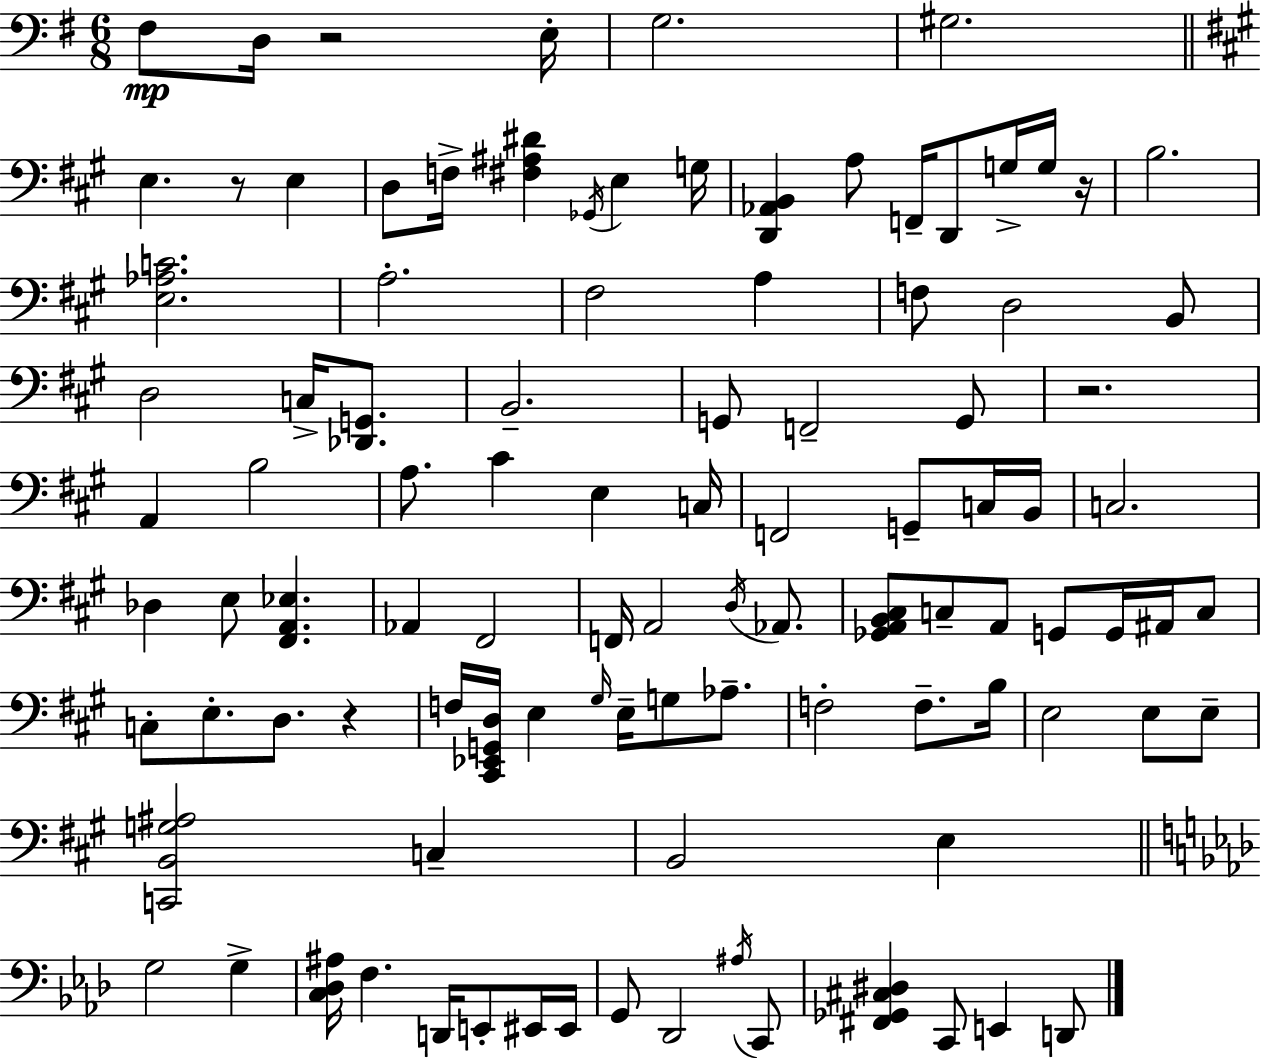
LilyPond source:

{
  \clef bass
  \numericTimeSignature
  \time 6/8
  \key g \major
  fis8\mp d16 r2 e16-. | g2. | gis2. | \bar "||" \break \key a \major e4. r8 e4 | d8 f16-> <fis ais dis'>4 \acciaccatura { ges,16 } e4 g16 | <d, aes, b,>4 a8 f,16-- d,8 g16-> g16 r16 | b2. | \break <e aes c'>2. | a2.-. | fis2 a4 | f8 d2 b,8 | \break d2 c16-> <des, g,>8. | b,2.-- | g,8 f,2-- g,8 | r2. | \break a,4 b2 | a8. cis'4 e4 c16 | f,2 g,8-- c16 b,16 | c2. | \break des4 e8 <fis, a, ees>4. | aes,4 fis,2 | f,16 a,2 \acciaccatura { d16 } aes,8. | <ges, a, b, cis>8 c8-- a,8 g,8 g,16 ais,16 c8 | \break c8-. e8.-. d8. r4 | f16 <cis, ees, g, d>16 e4 \grace { gis16 } e16-- g8 aes8.-- | f2-. f8.-- b16 | e2 e8 e8-- | \break <c, b, g ais>2 c4-- | b,2 e4 | \bar "||" \break \key aes \major g2 g4-> | <c des ais>16 f4. d,16 e,8-. eis,16 eis,16 | g,8 des,2 \acciaccatura { ais16 } c,8 | <fis, ges, cis dis>4 c,8 e,4 d,8 | \break \bar "|."
}